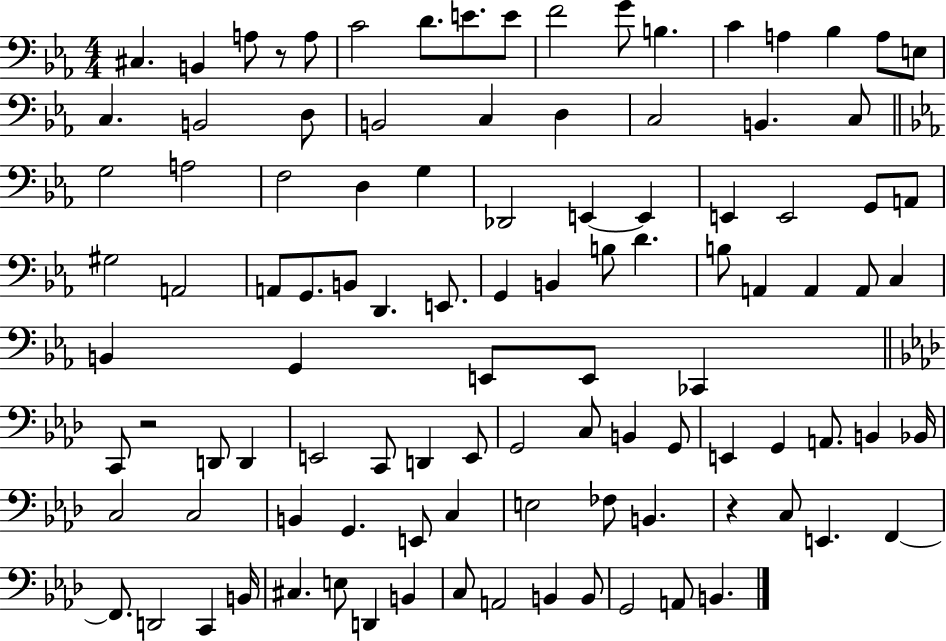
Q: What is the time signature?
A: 4/4